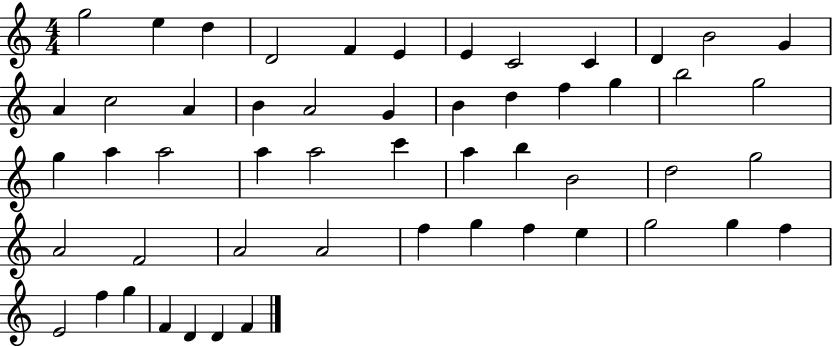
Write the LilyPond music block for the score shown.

{
  \clef treble
  \numericTimeSignature
  \time 4/4
  \key c \major
  g''2 e''4 d''4 | d'2 f'4 e'4 | e'4 c'2 c'4 | d'4 b'2 g'4 | \break a'4 c''2 a'4 | b'4 a'2 g'4 | b'4 d''4 f''4 g''4 | b''2 g''2 | \break g''4 a''4 a''2 | a''4 a''2 c'''4 | a''4 b''4 b'2 | d''2 g''2 | \break a'2 f'2 | a'2 a'2 | f''4 g''4 f''4 e''4 | g''2 g''4 f''4 | \break e'2 f''4 g''4 | f'4 d'4 d'4 f'4 | \bar "|."
}